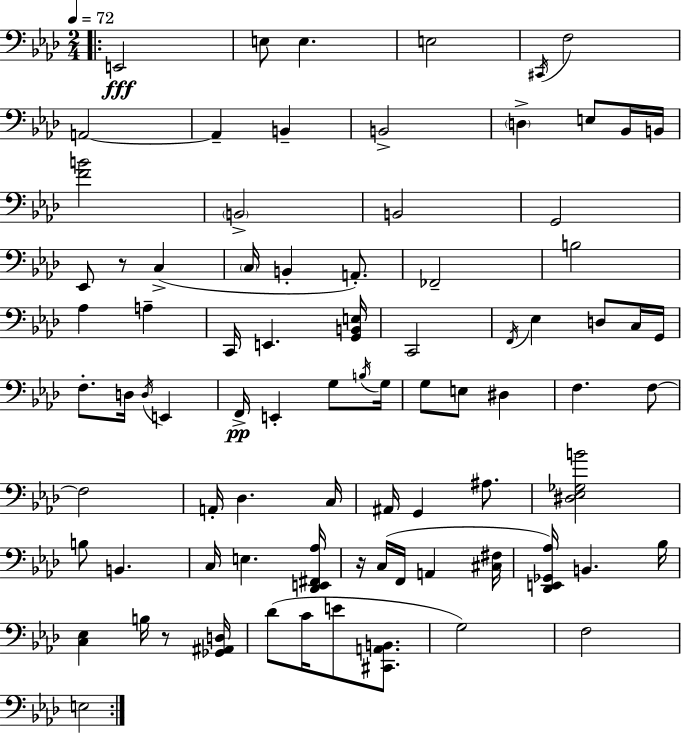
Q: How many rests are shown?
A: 3